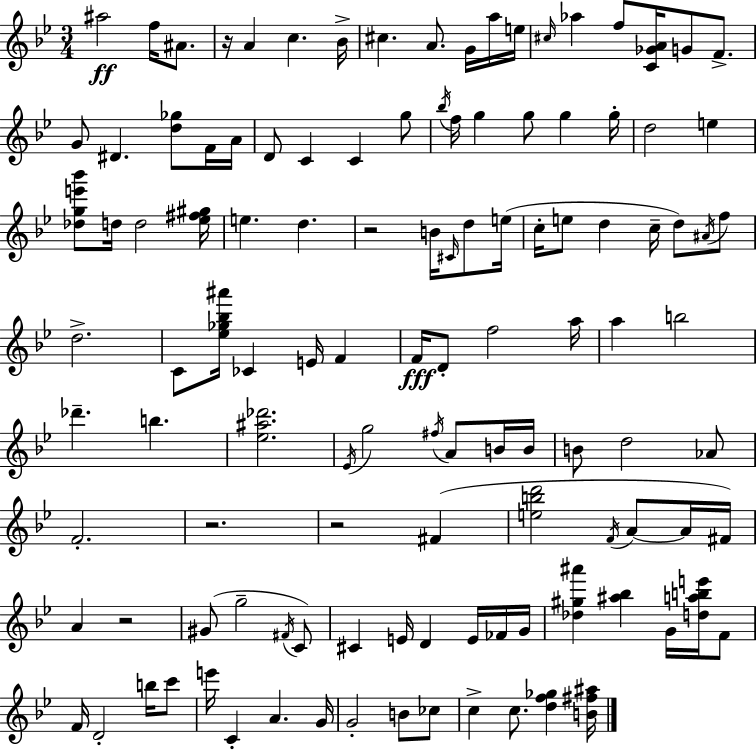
{
  \clef treble
  \numericTimeSignature
  \time 3/4
  \key g \minor
  ais''2\ff f''16 ais'8. | r16 a'4 c''4. bes'16-> | cis''4. a'8. g'16 a''16 e''16 | \grace { cis''16 } aes''4 f''8 <c' ges' a'>16 g'8 f'8.-> | \break g'8 dis'4. <d'' ges''>8 f'16 a'16 | d'8 c'4 c'4 g''8 | \acciaccatura { bes''16 } f''16 g''4 g''8 g''4 g''16-. | d''2 e''4 | \break <des'' g'' e''' bes'''>8 d''16 d''2 <ees'' fis'' gis''>16 | e''4. d''4. | r2 b'16 \grace { cis'16 } d''8 e''16( | c''16-. e''8 d''4 c''16-- d''8) \acciaccatura { ais'16 } f''8 | \break d''2.-> | c'8 <ees'' ges'' bes'' ais'''>16 ces'4 e'16 f'4 | f'16\fff d'8-. f''2 a''16 | a''4 b''2 | \break des'''4.-- b''4. | <ees'' ais'' des'''>2. | \acciaccatura { ees'16 } g''2 \acciaccatura { fis''16 } a'8 b'16 b'16 | b'8 d''2 aes'8 | \break f'2.-. | r2. | r2 fis'4( | <e'' b'' d'''>2 \acciaccatura { f'16 } a'8~ a'16 fis'16) | \break a'4 r2 | gis'8( g''2-- \acciaccatura { fis'16 }) c'8 | cis'4 e'16 d'4 e'16 fes'16 g'16 | <des'' gis'' ais'''>4 <ais'' bes''>4 g'16 <d'' a'' b'' e'''>16 f'8 | \break f'16 d'2-. b''16 c'''8 | e'''16 c'4-. a'4. g'16 | g'2-. b'8 ces''8 | c''4-> c''8. <d'' f'' ges''>4 <b' fis'' ais''>16 | \break \bar "|."
}